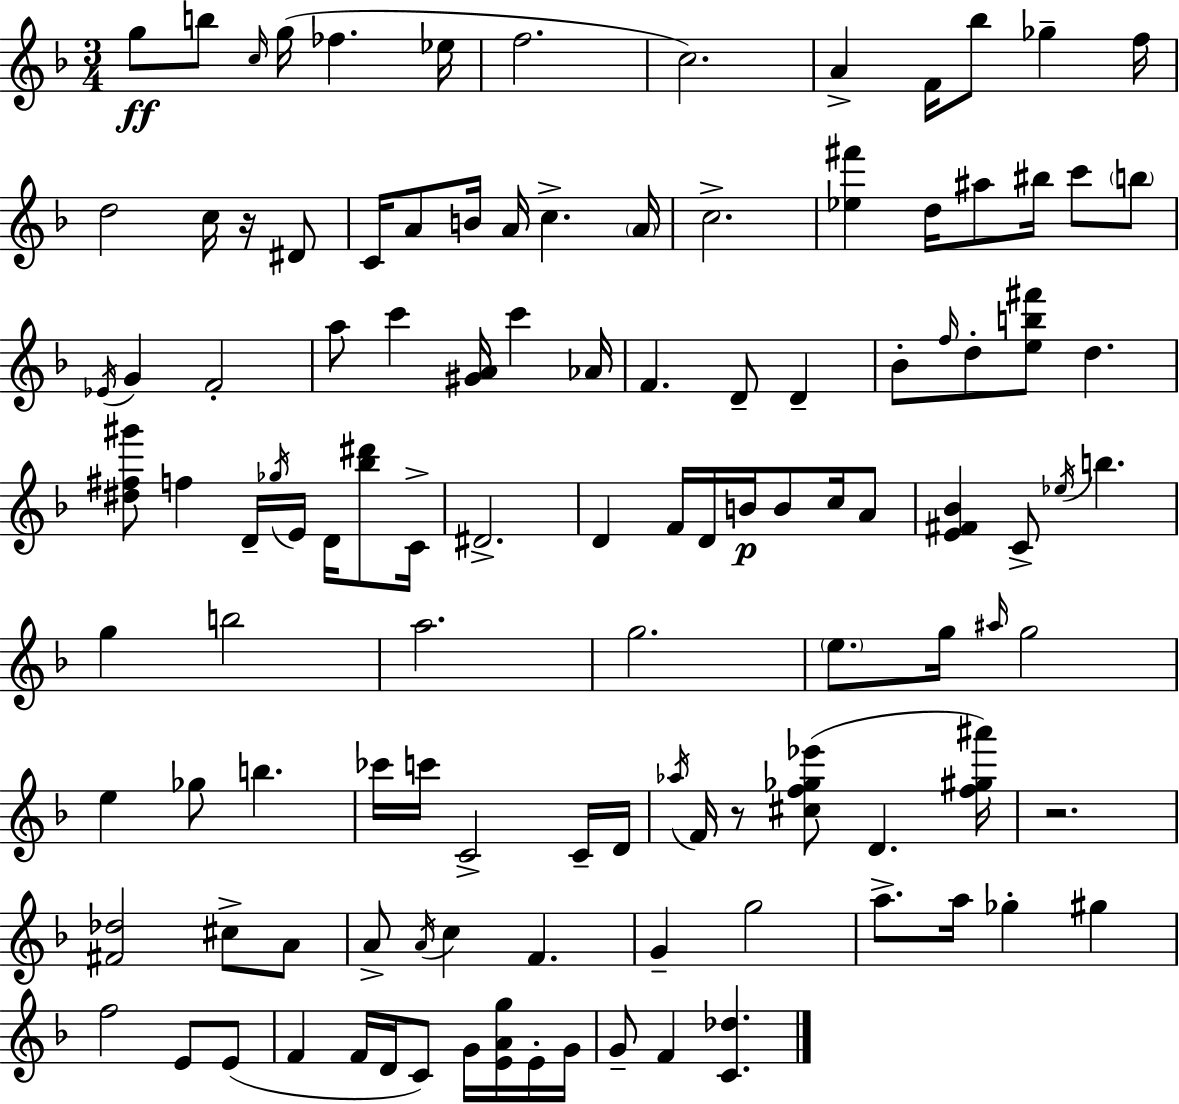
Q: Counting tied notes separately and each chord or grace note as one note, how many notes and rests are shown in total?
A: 116